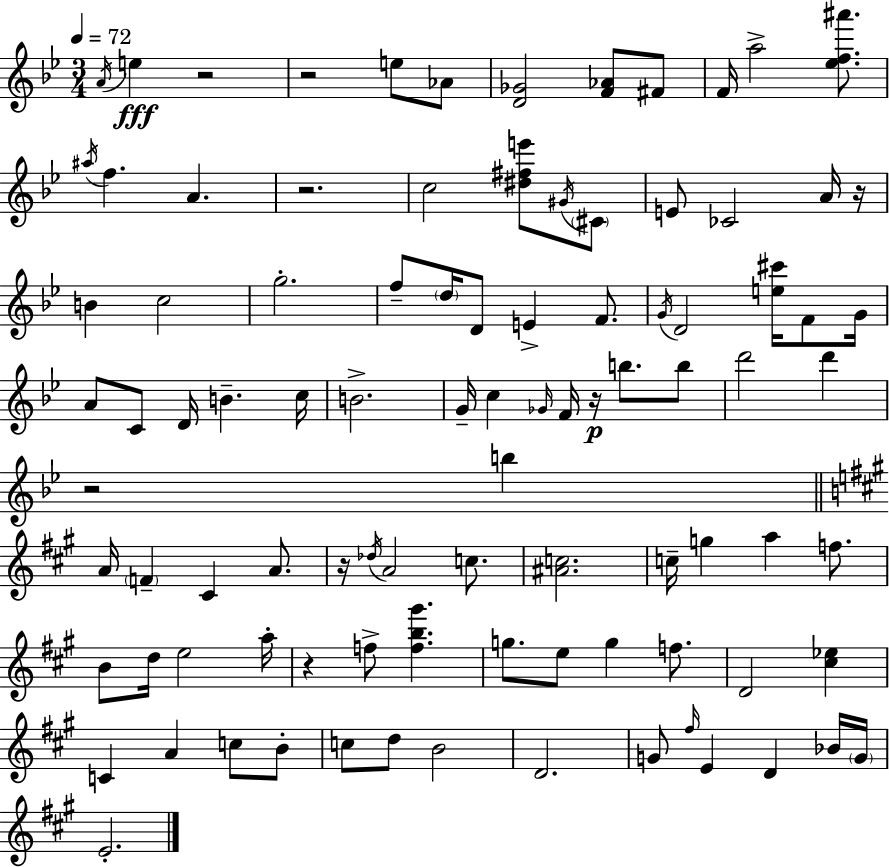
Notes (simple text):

{A4/s} E5/q R/h R/h E5/e Ab4/e [D4,Gb4]/h [F4,Ab4]/e F#4/e F4/s A5/h [Eb5,F5,A#6]/e. {A#5/s} F5/q. A4/q. R/h. C5/h [D#5,F#5,E6]/e {G#4/s} C#4/e E4/e Cb4/h A4/s R/s B4/q C5/h G5/h. F5/e D5/s D4/e E4/q F4/e. {G4/s} D4/h [E5,C#6]/s F4/e G4/s A4/e C4/e D4/s B4/q. C5/s B4/h. G4/s C5/q {Gb4/s} F4/s R/s B5/e. B5/e D6/h D6/q R/h B5/q A4/s F4/q C#4/q A4/e. R/s {Db5/s} A4/h C5/e. [A#4,C5]/h. C5/s G5/q A5/q F5/e. B4/e D5/s E5/h A5/s R/q F5/e [F5,B5,G#6]/q. G5/e. E5/e G5/q F5/e. D4/h [C#5,Eb5]/q C4/q A4/q C5/e B4/e C5/e D5/e B4/h D4/h. G4/e {F#5/s} E4/q D4/q Bb4/s G4/s E4/h.